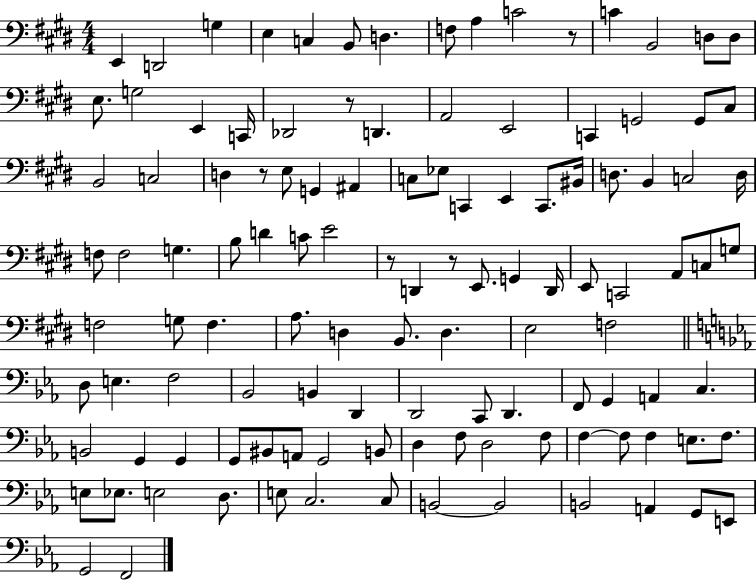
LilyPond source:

{
  \clef bass
  \numericTimeSignature
  \time 4/4
  \key e \major
  e,4 d,2 g4 | e4 c4 b,8 d4. | f8 a4 c'2 r8 | c'4 b,2 d8 d8 | \break e8. g2 e,4 c,16 | des,2 r8 d,4. | a,2 e,2 | c,4 g,2 g,8 cis8 | \break b,2 c2 | d4 r8 e8 g,4 ais,4 | c8 ees8 c,4 e,4 c,8. bis,16 | d8. b,4 c2 d16 | \break f8 f2 g4. | b8 d'4 c'8 e'2 | r8 d,4 r8 e,8. g,4 d,16 | e,8 c,2 a,8 c8 g8 | \break f2 g8 f4. | a8. d4 b,8. d4. | e2 f2 | \bar "||" \break \key ees \major d8 e4. f2 | bes,2 b,4 d,4 | d,2 c,8 d,4. | f,8 g,4 a,4 c4. | \break b,2 g,4 g,4 | g,8 bis,8 a,8 g,2 b,8 | d4 f8 d2 f8 | f4~ f8 f4 e8. f8. | \break e8 ees8. e2 d8. | e8 c2. c8 | b,2~ b,2 | b,2 a,4 g,8 e,8 | \break g,2 f,2 | \bar "|."
}